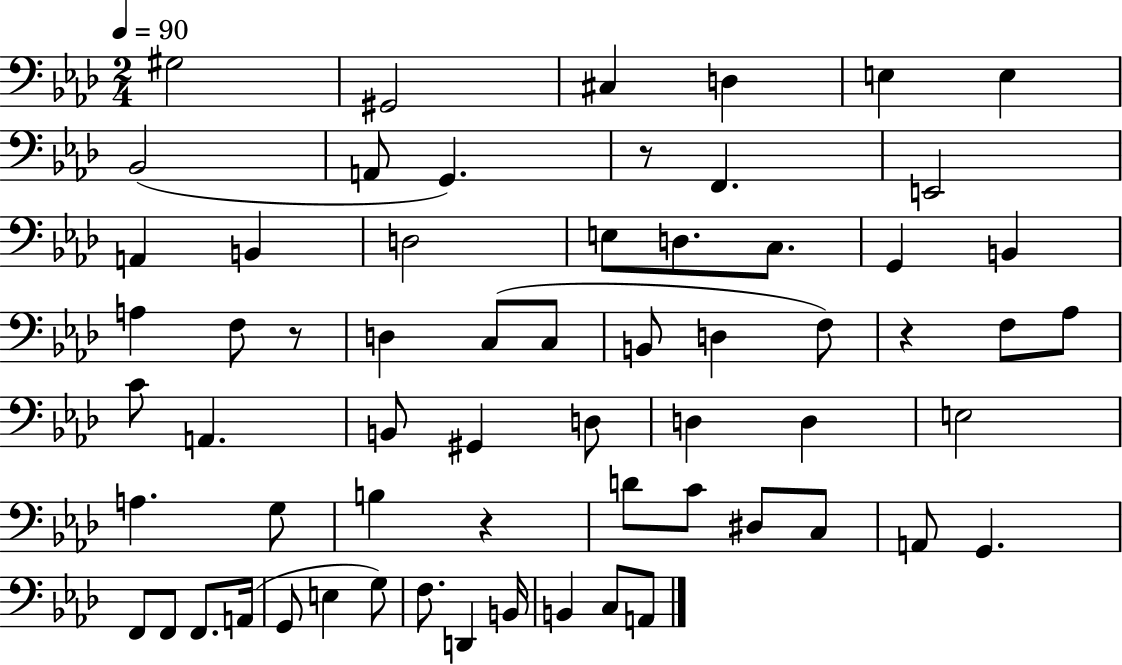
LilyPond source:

{
  \clef bass
  \numericTimeSignature
  \time 2/4
  \key aes \major
  \tempo 4 = 90
  gis2 | gis,2 | cis4 d4 | e4 e4 | \break bes,2( | a,8 g,4.) | r8 f,4. | e,2 | \break a,4 b,4 | d2 | e8 d8. c8. | g,4 b,4 | \break a4 f8 r8 | d4 c8( c8 | b,8 d4 f8) | r4 f8 aes8 | \break c'8 a,4. | b,8 gis,4 d8 | d4 d4 | e2 | \break a4. g8 | b4 r4 | d'8 c'8 dis8 c8 | a,8 g,4. | \break f,8 f,8 f,8. a,16( | g,8 e4 g8) | f8. d,4 b,16 | b,4 c8 a,8 | \break \bar "|."
}